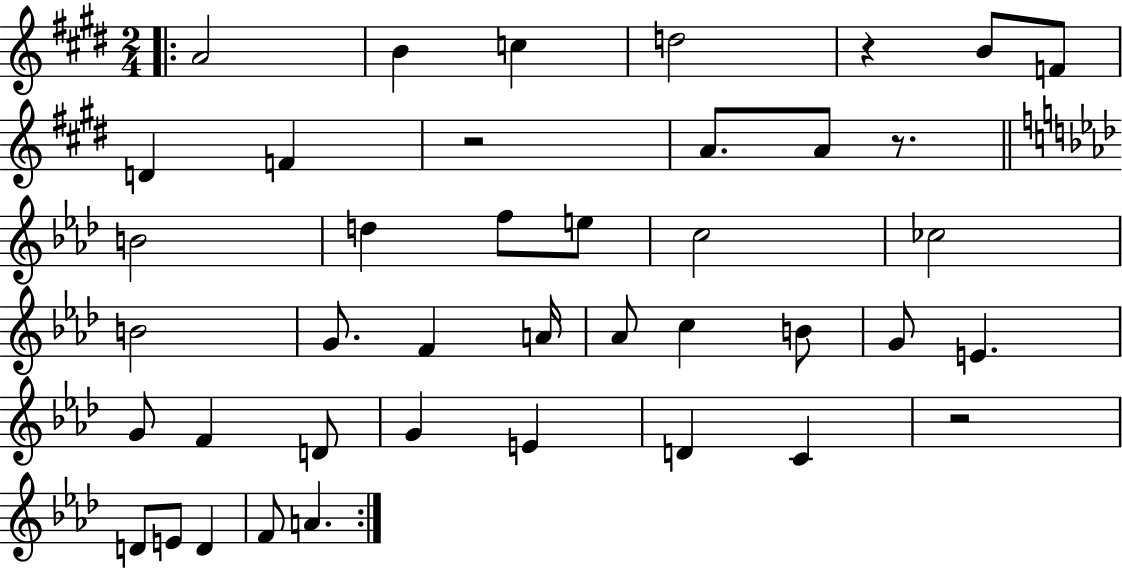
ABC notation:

X:1
T:
M:2/4
L:1/8
K:E
|: A4 | B2 =c2 | =d4 | z2 B =F |
=D2 =F2 | z4 | A3/2 A z3/2 ||
K:Fm
=B4 | =d2 f =e | c4 | _c4 |
=B4 | G3/2 F2 =A/2 | A c2 =B | G =E3 |
G F2 =D | G2 =E2 | =D2 C2 | z4 |
=D =E =D2 | F =A3 :|